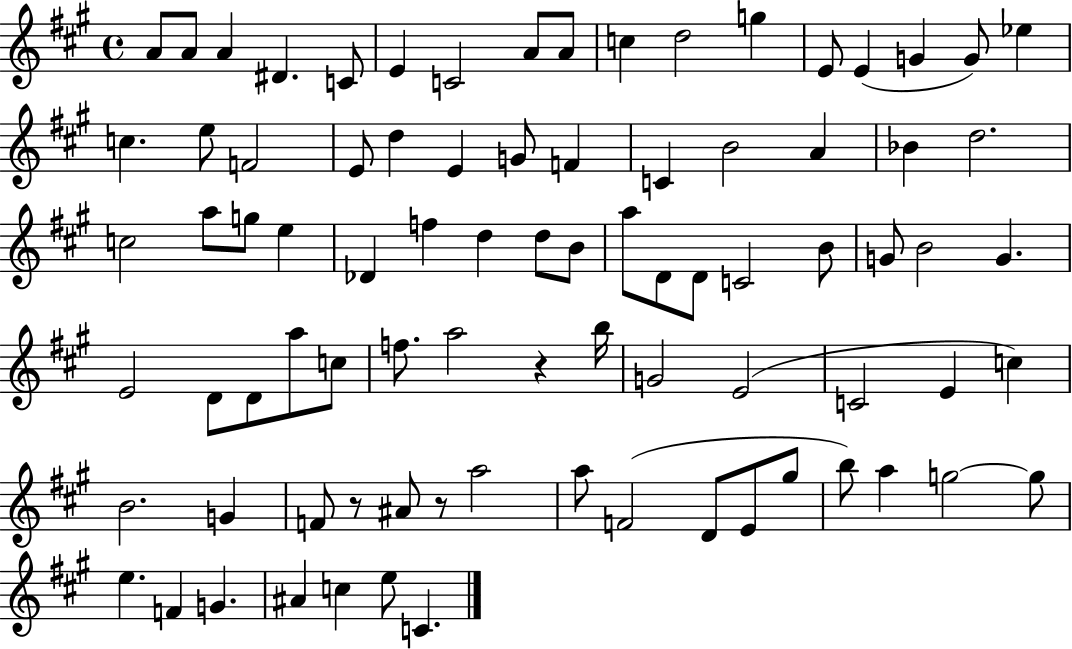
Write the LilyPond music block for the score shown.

{
  \clef treble
  \time 4/4
  \defaultTimeSignature
  \key a \major
  a'8 a'8 a'4 dis'4. c'8 | e'4 c'2 a'8 a'8 | c''4 d''2 g''4 | e'8 e'4( g'4 g'8) ees''4 | \break c''4. e''8 f'2 | e'8 d''4 e'4 g'8 f'4 | c'4 b'2 a'4 | bes'4 d''2. | \break c''2 a''8 g''8 e''4 | des'4 f''4 d''4 d''8 b'8 | a''8 d'8 d'8 c'2 b'8 | g'8 b'2 g'4. | \break e'2 d'8 d'8 a''8 c''8 | f''8. a''2 r4 b''16 | g'2 e'2( | c'2 e'4 c''4) | \break b'2. g'4 | f'8 r8 ais'8 r8 a''2 | a''8 f'2( d'8 e'8 gis''8 | b''8) a''4 g''2~ g''8 | \break e''4. f'4 g'4. | ais'4 c''4 e''8 c'4. | \bar "|."
}